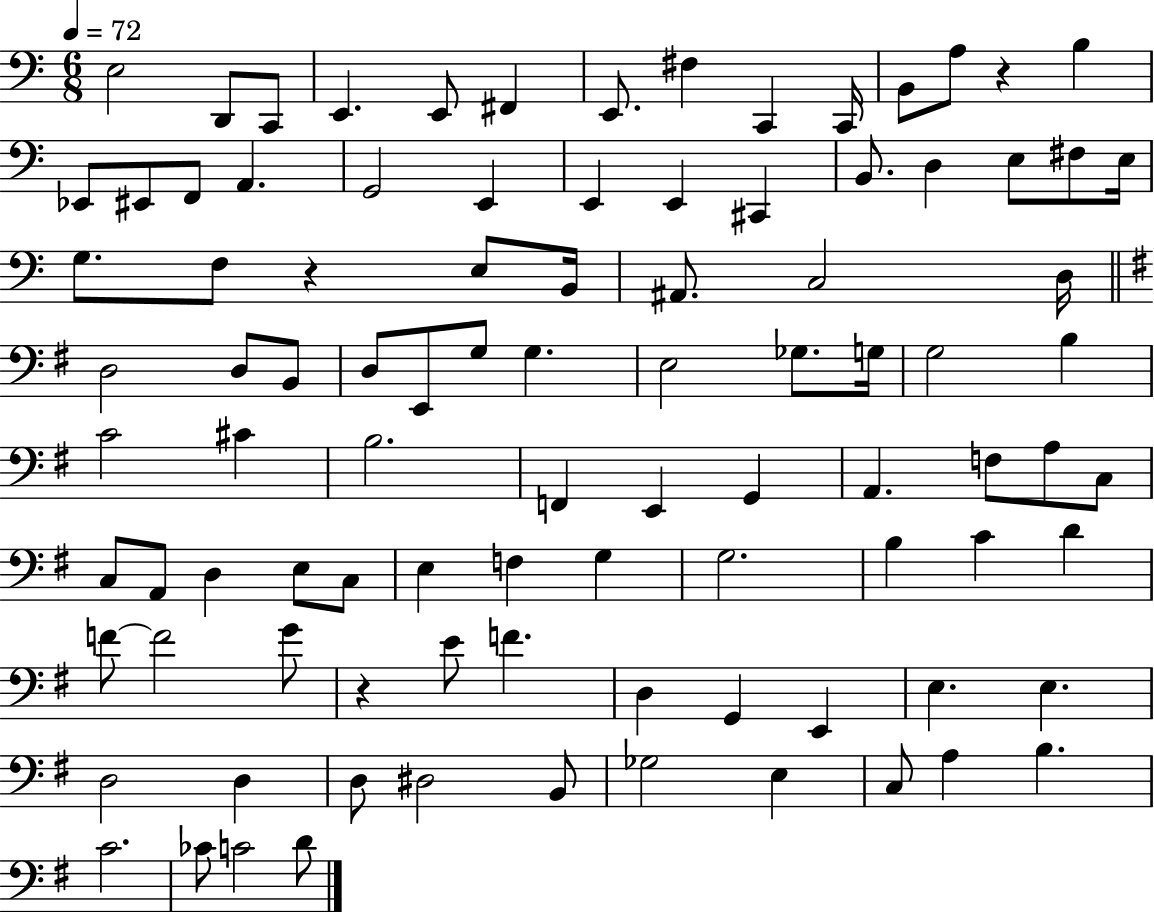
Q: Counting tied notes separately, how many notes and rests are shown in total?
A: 95